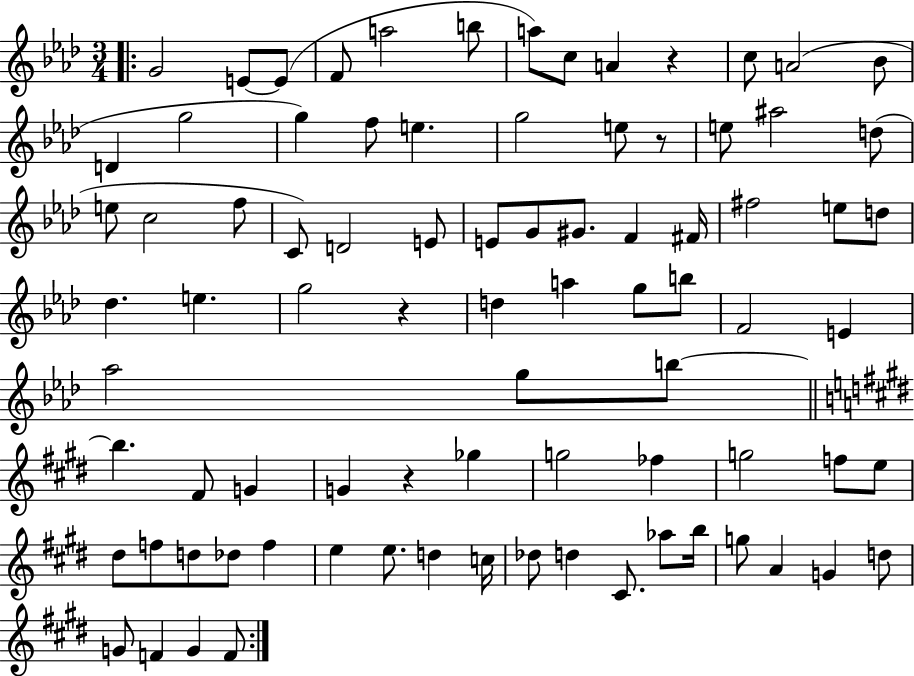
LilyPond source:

{
  \clef treble
  \numericTimeSignature
  \time 3/4
  \key aes \major
  \repeat volta 2 { \bar ".|:" g'2 e'8~ e'8( | f'8 a''2 b''8 | a''8) c''8 a'4 r4 | c''8 a'2( bes'8 | \break d'4 g''2 | g''4) f''8 e''4. | g''2 e''8 r8 | e''8 ais''2 d''8( | \break e''8 c''2 f''8 | c'8) d'2 e'8 | e'8 g'8 gis'8. f'4 fis'16 | fis''2 e''8 d''8 | \break des''4. e''4. | g''2 r4 | d''4 a''4 g''8 b''8 | f'2 e'4 | \break aes''2 g''8 b''8~ | \bar "||" \break \key e \major b''4. fis'8 g'4 | g'4 r4 ges''4 | g''2 fes''4 | g''2 f''8 e''8 | \break dis''8 f''8 d''8 des''8 f''4 | e''4 e''8. d''4 c''16 | des''8 d''4 cis'8. aes''8 b''16 | g''8 a'4 g'4 d''8 | \break g'8 f'4 g'4 f'8 | }
}